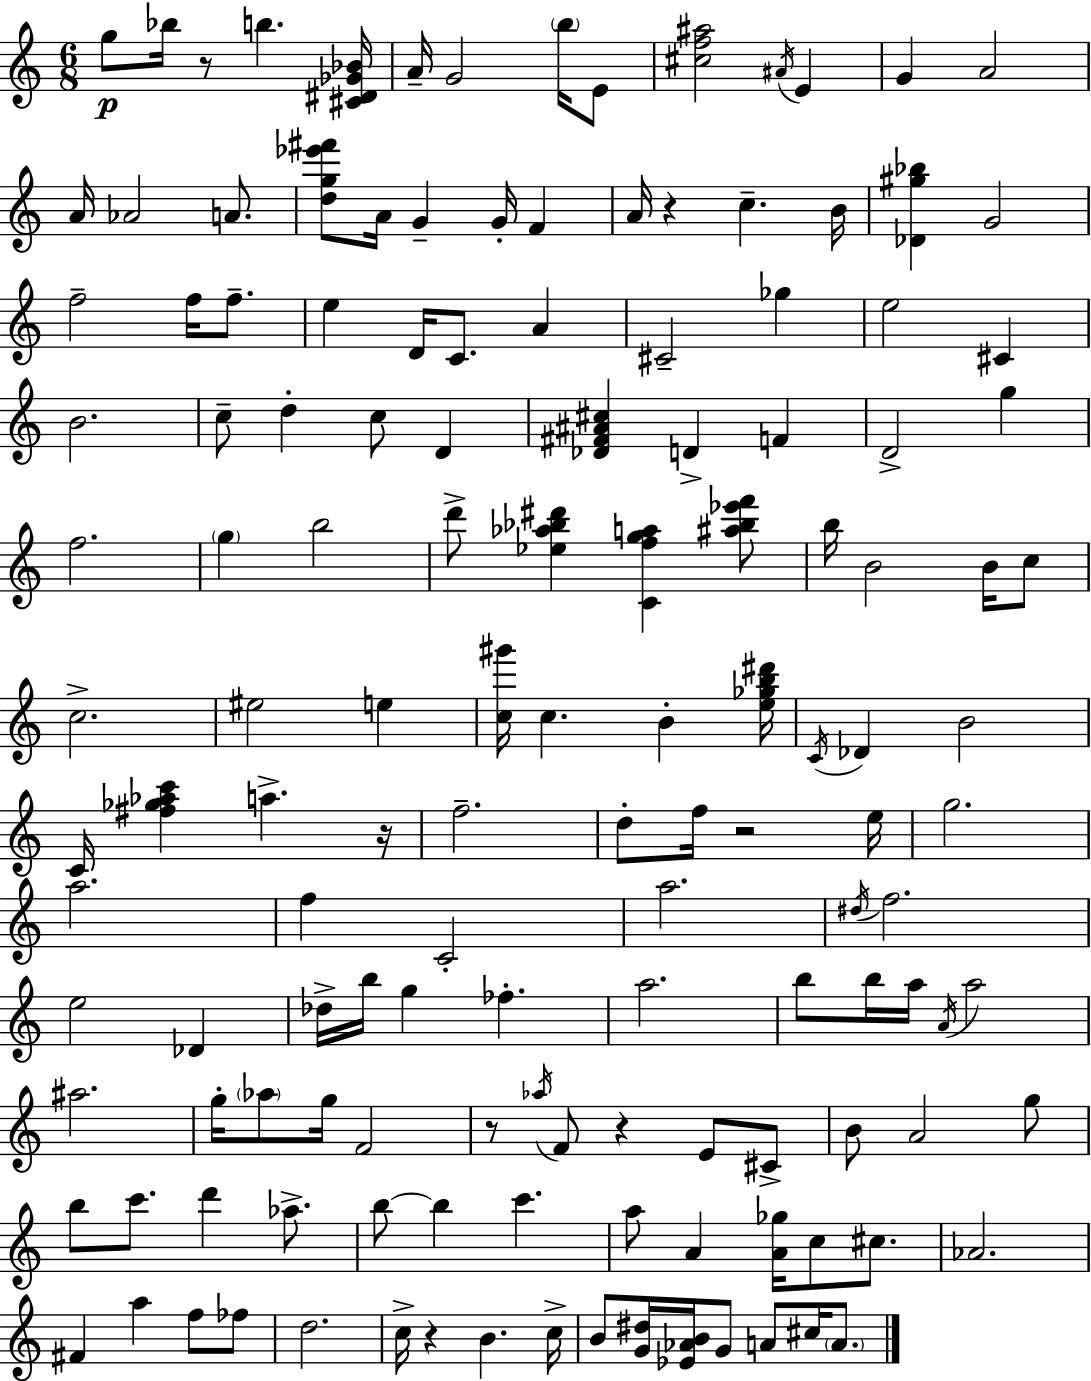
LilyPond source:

{
  \clef treble
  \numericTimeSignature
  \time 6/8
  \key a \minor
  g''8\p bes''16 r8 b''4. <cis' dis' ges' bes'>16 | a'16-- g'2 \parenthesize b''16 e'8 | <cis'' f'' ais''>2 \acciaccatura { ais'16 } e'4 | g'4 a'2 | \break a'16 aes'2 a'8. | <d'' g'' ees''' fis'''>8 a'16 g'4-- g'16-. f'4 | a'16 r4 c''4.-- b'16 | <des' gis'' bes''>4 g'2 | \break f''2-- f''16 f''8.-- | e''4 d'16 c'8. a'4 | cis'2-- ges''4 | e''2 cis'4 | \break b'2. | c''8-- d''4-. c''8 d'4 | <des' fis' ais' cis''>4 d'4-> f'4 | d'2-> g''4 | \break f''2. | \parenthesize g''4 b''2 | d'''8-> <ees'' aes'' bes'' dis'''>4 <c' f'' g'' a''>4 <ais'' bes'' ees''' f'''>8 | b''16 b'2 b'16 c''8 | \break c''2.-> | eis''2 e''4 | <c'' gis'''>16 c''4. b'4-. <e'' ges'' b'' dis'''>16 | \acciaccatura { c'16 } des'4 b'2 | \break c'16 <fis'' ges'' aes'' c'''>4 a''4.-> r16 | f''2.-- | d''8-. f''16 r2 e''16 | g''2. | \break a''2. | f''4 c'2-. | a''2. | \acciaccatura { dis''16 } f''2. | \break e''2 des'4 | des''16-> b''16 g''4 fes''4.-. | a''2. | b''8 b''16 a''16 \acciaccatura { a'16 } a''2 | \break ais''2. | g''16-. \parenthesize aes''8 g''16 f'2 | r8 \acciaccatura { aes''16 } f'8 r4 e'8 cis'8-> | b'8 a'2 g''8 | \break b''8 c'''8. d'''4 aes''8.-> | b''8~ b''4 c'''4. | a''8 a'4 <a' ges''>16 c''8 cis''8. | aes'2. | \break fis'4 a''4 f''8 fes''8 | d''2. | c''16-> r4 b'4. c''16-> | b'8 <g' dis''>16 <ees' aes' b'>16 g'8 a'8 cis''16 \parenthesize a'8. | \break \bar "|."
}